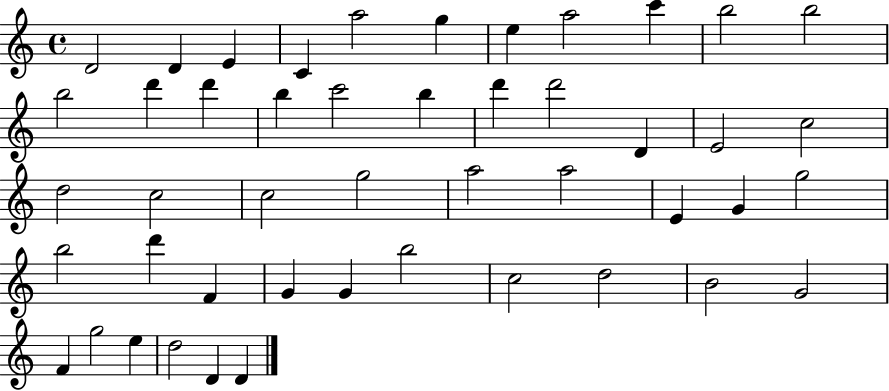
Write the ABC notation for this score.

X:1
T:
M:C
L:1/8
K:C
D4 D2 E2 | C2 a4 g2 | e2 a4 c'2 | b4 b4 |
b4 d'2 d'2 | b2 c'4 b2 | d'2 d'4 D2 | E4 c4 |
d4 c4 | c4 g4 | a4 a4 | E2 G2 g4 |
b4 d'2 F2 | G2 G2 b4 | c4 d4 | B4 G4 |
F2 g4 e2 | d4 D2 D2 |]